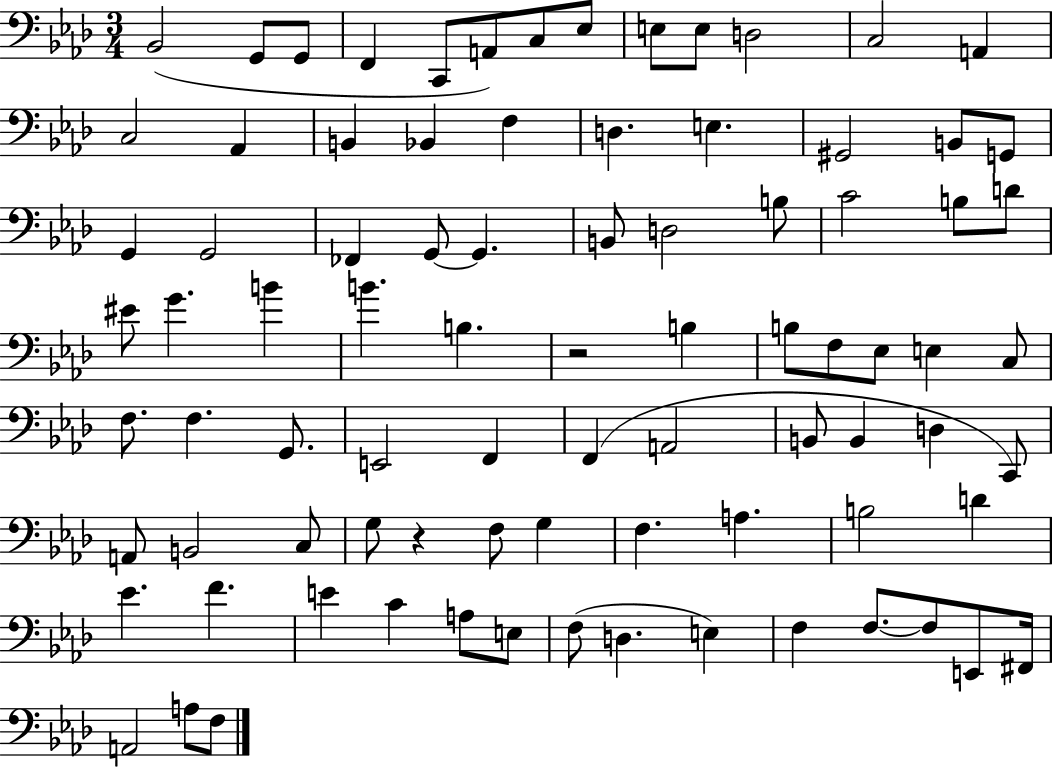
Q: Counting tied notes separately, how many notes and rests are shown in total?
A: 85